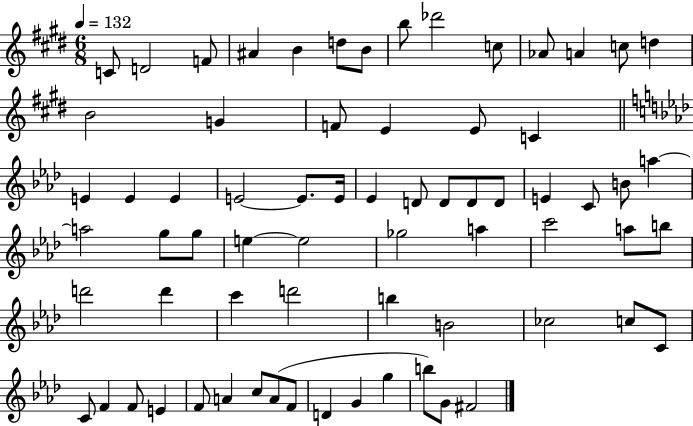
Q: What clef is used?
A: treble